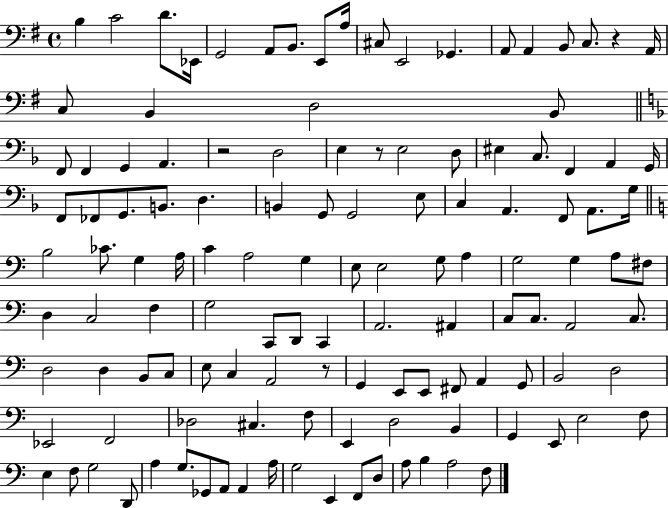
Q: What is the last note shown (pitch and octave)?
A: F3